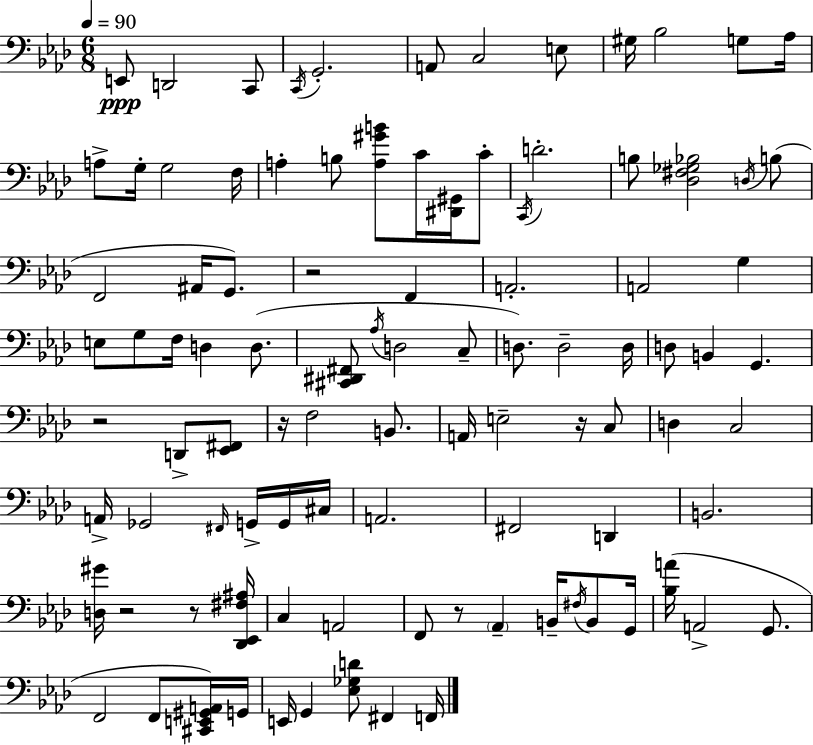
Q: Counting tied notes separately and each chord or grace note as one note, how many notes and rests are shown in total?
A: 98